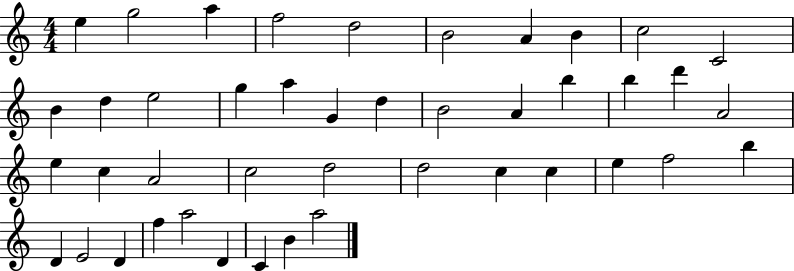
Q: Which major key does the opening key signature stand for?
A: C major